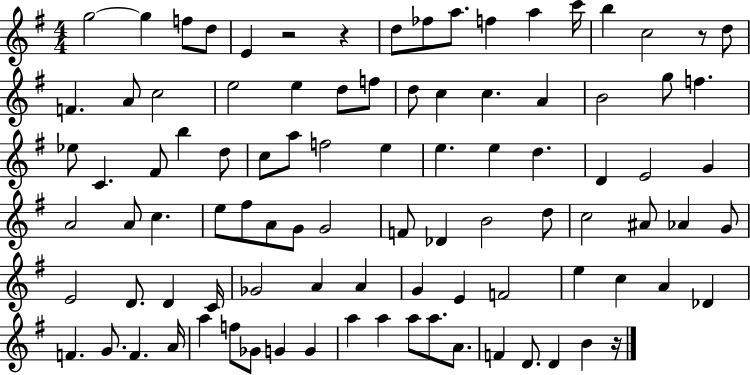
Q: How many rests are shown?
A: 4